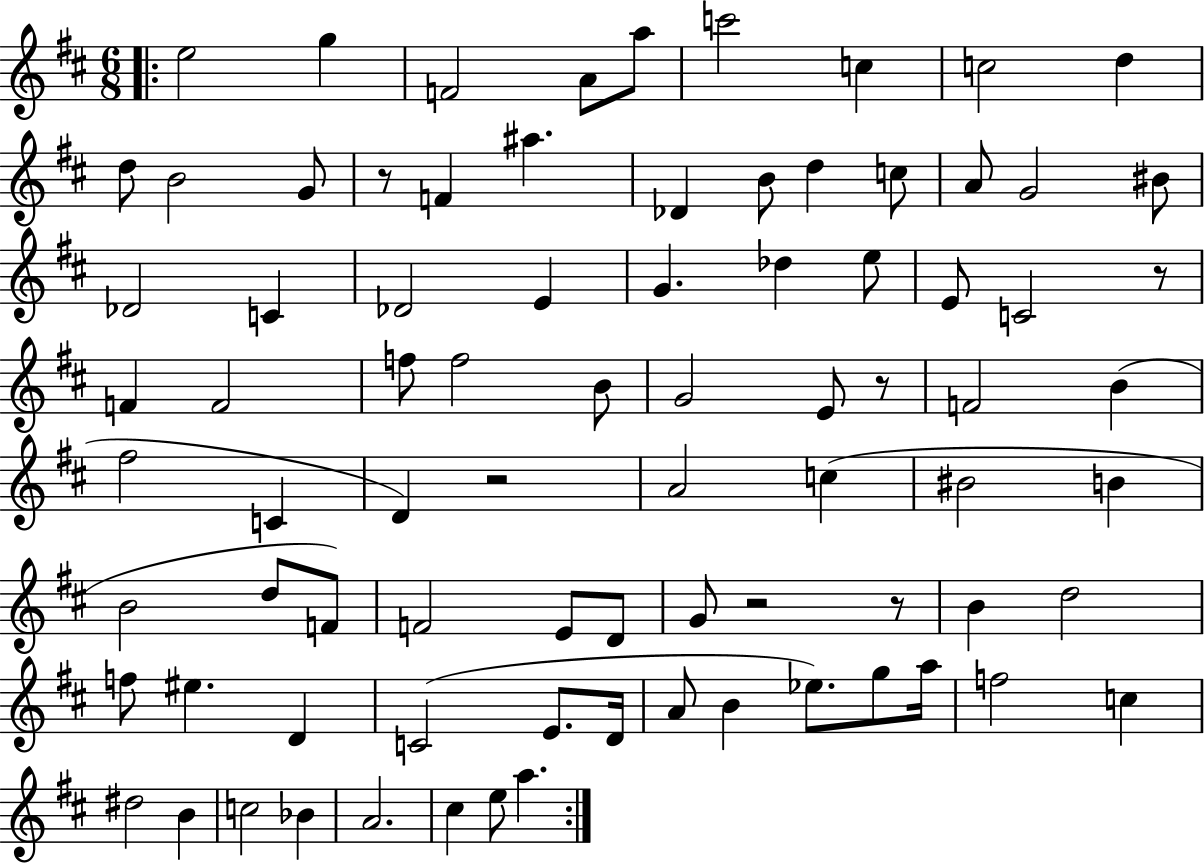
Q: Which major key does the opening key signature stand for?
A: D major